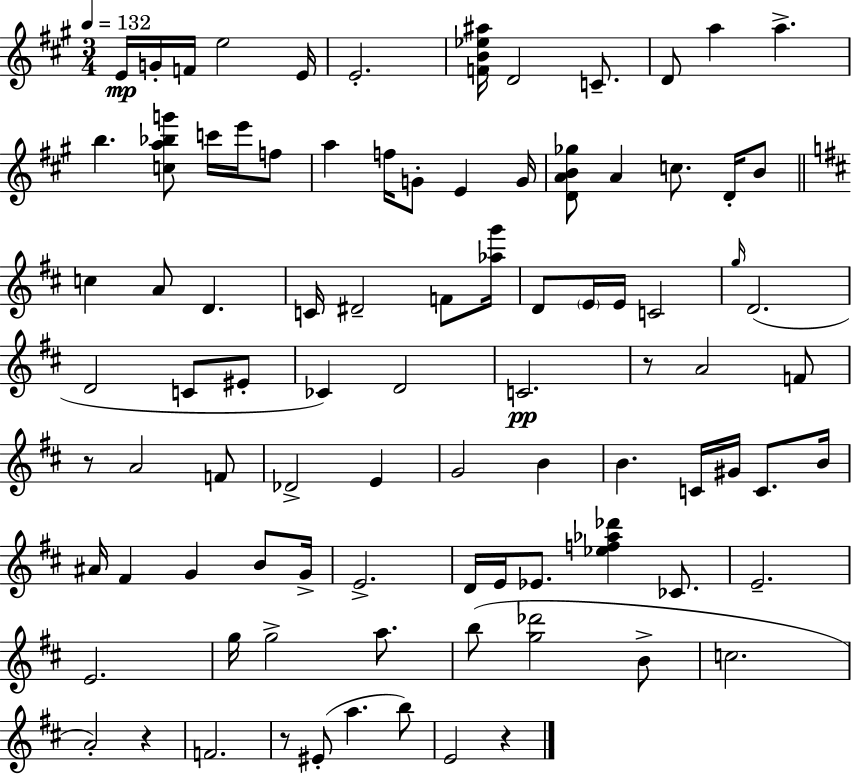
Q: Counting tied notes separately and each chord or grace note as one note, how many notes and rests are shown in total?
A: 90